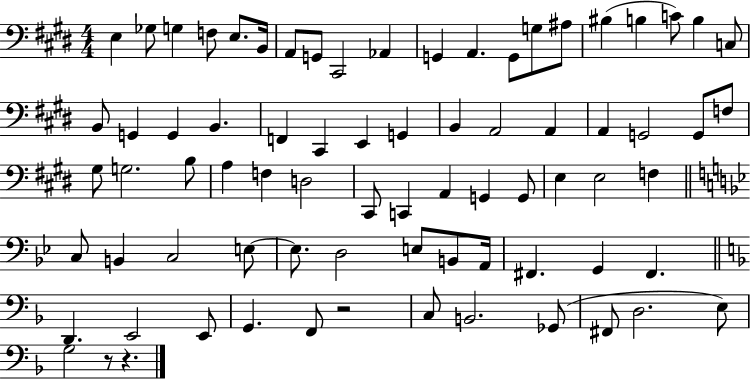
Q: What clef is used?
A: bass